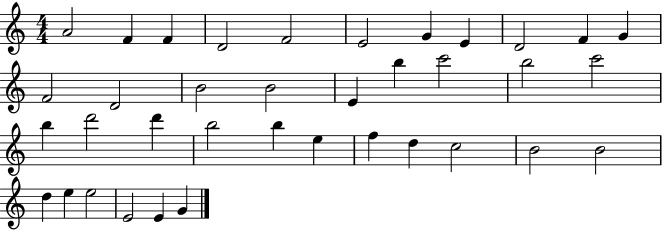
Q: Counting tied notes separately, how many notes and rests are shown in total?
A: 37